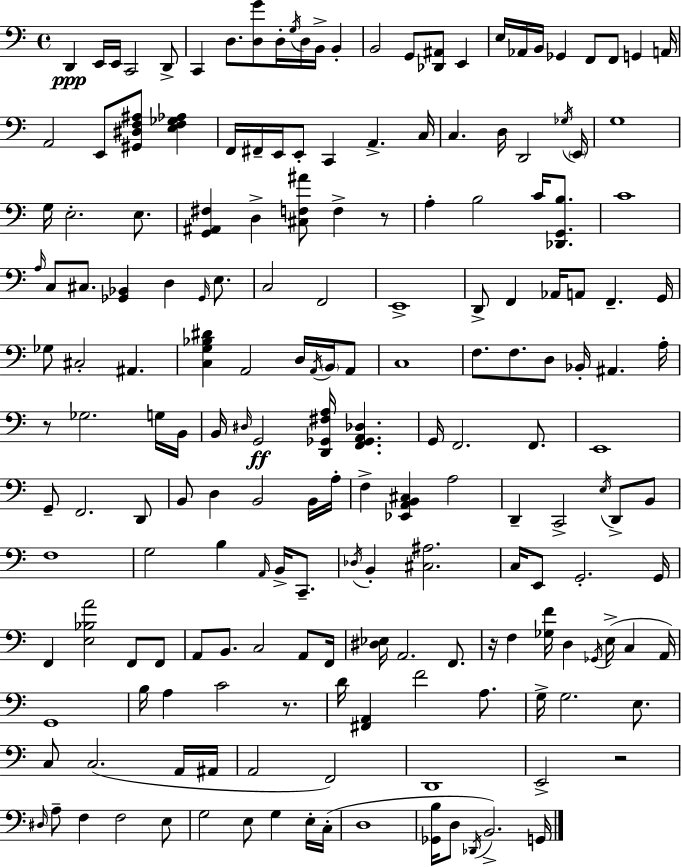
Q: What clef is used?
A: bass